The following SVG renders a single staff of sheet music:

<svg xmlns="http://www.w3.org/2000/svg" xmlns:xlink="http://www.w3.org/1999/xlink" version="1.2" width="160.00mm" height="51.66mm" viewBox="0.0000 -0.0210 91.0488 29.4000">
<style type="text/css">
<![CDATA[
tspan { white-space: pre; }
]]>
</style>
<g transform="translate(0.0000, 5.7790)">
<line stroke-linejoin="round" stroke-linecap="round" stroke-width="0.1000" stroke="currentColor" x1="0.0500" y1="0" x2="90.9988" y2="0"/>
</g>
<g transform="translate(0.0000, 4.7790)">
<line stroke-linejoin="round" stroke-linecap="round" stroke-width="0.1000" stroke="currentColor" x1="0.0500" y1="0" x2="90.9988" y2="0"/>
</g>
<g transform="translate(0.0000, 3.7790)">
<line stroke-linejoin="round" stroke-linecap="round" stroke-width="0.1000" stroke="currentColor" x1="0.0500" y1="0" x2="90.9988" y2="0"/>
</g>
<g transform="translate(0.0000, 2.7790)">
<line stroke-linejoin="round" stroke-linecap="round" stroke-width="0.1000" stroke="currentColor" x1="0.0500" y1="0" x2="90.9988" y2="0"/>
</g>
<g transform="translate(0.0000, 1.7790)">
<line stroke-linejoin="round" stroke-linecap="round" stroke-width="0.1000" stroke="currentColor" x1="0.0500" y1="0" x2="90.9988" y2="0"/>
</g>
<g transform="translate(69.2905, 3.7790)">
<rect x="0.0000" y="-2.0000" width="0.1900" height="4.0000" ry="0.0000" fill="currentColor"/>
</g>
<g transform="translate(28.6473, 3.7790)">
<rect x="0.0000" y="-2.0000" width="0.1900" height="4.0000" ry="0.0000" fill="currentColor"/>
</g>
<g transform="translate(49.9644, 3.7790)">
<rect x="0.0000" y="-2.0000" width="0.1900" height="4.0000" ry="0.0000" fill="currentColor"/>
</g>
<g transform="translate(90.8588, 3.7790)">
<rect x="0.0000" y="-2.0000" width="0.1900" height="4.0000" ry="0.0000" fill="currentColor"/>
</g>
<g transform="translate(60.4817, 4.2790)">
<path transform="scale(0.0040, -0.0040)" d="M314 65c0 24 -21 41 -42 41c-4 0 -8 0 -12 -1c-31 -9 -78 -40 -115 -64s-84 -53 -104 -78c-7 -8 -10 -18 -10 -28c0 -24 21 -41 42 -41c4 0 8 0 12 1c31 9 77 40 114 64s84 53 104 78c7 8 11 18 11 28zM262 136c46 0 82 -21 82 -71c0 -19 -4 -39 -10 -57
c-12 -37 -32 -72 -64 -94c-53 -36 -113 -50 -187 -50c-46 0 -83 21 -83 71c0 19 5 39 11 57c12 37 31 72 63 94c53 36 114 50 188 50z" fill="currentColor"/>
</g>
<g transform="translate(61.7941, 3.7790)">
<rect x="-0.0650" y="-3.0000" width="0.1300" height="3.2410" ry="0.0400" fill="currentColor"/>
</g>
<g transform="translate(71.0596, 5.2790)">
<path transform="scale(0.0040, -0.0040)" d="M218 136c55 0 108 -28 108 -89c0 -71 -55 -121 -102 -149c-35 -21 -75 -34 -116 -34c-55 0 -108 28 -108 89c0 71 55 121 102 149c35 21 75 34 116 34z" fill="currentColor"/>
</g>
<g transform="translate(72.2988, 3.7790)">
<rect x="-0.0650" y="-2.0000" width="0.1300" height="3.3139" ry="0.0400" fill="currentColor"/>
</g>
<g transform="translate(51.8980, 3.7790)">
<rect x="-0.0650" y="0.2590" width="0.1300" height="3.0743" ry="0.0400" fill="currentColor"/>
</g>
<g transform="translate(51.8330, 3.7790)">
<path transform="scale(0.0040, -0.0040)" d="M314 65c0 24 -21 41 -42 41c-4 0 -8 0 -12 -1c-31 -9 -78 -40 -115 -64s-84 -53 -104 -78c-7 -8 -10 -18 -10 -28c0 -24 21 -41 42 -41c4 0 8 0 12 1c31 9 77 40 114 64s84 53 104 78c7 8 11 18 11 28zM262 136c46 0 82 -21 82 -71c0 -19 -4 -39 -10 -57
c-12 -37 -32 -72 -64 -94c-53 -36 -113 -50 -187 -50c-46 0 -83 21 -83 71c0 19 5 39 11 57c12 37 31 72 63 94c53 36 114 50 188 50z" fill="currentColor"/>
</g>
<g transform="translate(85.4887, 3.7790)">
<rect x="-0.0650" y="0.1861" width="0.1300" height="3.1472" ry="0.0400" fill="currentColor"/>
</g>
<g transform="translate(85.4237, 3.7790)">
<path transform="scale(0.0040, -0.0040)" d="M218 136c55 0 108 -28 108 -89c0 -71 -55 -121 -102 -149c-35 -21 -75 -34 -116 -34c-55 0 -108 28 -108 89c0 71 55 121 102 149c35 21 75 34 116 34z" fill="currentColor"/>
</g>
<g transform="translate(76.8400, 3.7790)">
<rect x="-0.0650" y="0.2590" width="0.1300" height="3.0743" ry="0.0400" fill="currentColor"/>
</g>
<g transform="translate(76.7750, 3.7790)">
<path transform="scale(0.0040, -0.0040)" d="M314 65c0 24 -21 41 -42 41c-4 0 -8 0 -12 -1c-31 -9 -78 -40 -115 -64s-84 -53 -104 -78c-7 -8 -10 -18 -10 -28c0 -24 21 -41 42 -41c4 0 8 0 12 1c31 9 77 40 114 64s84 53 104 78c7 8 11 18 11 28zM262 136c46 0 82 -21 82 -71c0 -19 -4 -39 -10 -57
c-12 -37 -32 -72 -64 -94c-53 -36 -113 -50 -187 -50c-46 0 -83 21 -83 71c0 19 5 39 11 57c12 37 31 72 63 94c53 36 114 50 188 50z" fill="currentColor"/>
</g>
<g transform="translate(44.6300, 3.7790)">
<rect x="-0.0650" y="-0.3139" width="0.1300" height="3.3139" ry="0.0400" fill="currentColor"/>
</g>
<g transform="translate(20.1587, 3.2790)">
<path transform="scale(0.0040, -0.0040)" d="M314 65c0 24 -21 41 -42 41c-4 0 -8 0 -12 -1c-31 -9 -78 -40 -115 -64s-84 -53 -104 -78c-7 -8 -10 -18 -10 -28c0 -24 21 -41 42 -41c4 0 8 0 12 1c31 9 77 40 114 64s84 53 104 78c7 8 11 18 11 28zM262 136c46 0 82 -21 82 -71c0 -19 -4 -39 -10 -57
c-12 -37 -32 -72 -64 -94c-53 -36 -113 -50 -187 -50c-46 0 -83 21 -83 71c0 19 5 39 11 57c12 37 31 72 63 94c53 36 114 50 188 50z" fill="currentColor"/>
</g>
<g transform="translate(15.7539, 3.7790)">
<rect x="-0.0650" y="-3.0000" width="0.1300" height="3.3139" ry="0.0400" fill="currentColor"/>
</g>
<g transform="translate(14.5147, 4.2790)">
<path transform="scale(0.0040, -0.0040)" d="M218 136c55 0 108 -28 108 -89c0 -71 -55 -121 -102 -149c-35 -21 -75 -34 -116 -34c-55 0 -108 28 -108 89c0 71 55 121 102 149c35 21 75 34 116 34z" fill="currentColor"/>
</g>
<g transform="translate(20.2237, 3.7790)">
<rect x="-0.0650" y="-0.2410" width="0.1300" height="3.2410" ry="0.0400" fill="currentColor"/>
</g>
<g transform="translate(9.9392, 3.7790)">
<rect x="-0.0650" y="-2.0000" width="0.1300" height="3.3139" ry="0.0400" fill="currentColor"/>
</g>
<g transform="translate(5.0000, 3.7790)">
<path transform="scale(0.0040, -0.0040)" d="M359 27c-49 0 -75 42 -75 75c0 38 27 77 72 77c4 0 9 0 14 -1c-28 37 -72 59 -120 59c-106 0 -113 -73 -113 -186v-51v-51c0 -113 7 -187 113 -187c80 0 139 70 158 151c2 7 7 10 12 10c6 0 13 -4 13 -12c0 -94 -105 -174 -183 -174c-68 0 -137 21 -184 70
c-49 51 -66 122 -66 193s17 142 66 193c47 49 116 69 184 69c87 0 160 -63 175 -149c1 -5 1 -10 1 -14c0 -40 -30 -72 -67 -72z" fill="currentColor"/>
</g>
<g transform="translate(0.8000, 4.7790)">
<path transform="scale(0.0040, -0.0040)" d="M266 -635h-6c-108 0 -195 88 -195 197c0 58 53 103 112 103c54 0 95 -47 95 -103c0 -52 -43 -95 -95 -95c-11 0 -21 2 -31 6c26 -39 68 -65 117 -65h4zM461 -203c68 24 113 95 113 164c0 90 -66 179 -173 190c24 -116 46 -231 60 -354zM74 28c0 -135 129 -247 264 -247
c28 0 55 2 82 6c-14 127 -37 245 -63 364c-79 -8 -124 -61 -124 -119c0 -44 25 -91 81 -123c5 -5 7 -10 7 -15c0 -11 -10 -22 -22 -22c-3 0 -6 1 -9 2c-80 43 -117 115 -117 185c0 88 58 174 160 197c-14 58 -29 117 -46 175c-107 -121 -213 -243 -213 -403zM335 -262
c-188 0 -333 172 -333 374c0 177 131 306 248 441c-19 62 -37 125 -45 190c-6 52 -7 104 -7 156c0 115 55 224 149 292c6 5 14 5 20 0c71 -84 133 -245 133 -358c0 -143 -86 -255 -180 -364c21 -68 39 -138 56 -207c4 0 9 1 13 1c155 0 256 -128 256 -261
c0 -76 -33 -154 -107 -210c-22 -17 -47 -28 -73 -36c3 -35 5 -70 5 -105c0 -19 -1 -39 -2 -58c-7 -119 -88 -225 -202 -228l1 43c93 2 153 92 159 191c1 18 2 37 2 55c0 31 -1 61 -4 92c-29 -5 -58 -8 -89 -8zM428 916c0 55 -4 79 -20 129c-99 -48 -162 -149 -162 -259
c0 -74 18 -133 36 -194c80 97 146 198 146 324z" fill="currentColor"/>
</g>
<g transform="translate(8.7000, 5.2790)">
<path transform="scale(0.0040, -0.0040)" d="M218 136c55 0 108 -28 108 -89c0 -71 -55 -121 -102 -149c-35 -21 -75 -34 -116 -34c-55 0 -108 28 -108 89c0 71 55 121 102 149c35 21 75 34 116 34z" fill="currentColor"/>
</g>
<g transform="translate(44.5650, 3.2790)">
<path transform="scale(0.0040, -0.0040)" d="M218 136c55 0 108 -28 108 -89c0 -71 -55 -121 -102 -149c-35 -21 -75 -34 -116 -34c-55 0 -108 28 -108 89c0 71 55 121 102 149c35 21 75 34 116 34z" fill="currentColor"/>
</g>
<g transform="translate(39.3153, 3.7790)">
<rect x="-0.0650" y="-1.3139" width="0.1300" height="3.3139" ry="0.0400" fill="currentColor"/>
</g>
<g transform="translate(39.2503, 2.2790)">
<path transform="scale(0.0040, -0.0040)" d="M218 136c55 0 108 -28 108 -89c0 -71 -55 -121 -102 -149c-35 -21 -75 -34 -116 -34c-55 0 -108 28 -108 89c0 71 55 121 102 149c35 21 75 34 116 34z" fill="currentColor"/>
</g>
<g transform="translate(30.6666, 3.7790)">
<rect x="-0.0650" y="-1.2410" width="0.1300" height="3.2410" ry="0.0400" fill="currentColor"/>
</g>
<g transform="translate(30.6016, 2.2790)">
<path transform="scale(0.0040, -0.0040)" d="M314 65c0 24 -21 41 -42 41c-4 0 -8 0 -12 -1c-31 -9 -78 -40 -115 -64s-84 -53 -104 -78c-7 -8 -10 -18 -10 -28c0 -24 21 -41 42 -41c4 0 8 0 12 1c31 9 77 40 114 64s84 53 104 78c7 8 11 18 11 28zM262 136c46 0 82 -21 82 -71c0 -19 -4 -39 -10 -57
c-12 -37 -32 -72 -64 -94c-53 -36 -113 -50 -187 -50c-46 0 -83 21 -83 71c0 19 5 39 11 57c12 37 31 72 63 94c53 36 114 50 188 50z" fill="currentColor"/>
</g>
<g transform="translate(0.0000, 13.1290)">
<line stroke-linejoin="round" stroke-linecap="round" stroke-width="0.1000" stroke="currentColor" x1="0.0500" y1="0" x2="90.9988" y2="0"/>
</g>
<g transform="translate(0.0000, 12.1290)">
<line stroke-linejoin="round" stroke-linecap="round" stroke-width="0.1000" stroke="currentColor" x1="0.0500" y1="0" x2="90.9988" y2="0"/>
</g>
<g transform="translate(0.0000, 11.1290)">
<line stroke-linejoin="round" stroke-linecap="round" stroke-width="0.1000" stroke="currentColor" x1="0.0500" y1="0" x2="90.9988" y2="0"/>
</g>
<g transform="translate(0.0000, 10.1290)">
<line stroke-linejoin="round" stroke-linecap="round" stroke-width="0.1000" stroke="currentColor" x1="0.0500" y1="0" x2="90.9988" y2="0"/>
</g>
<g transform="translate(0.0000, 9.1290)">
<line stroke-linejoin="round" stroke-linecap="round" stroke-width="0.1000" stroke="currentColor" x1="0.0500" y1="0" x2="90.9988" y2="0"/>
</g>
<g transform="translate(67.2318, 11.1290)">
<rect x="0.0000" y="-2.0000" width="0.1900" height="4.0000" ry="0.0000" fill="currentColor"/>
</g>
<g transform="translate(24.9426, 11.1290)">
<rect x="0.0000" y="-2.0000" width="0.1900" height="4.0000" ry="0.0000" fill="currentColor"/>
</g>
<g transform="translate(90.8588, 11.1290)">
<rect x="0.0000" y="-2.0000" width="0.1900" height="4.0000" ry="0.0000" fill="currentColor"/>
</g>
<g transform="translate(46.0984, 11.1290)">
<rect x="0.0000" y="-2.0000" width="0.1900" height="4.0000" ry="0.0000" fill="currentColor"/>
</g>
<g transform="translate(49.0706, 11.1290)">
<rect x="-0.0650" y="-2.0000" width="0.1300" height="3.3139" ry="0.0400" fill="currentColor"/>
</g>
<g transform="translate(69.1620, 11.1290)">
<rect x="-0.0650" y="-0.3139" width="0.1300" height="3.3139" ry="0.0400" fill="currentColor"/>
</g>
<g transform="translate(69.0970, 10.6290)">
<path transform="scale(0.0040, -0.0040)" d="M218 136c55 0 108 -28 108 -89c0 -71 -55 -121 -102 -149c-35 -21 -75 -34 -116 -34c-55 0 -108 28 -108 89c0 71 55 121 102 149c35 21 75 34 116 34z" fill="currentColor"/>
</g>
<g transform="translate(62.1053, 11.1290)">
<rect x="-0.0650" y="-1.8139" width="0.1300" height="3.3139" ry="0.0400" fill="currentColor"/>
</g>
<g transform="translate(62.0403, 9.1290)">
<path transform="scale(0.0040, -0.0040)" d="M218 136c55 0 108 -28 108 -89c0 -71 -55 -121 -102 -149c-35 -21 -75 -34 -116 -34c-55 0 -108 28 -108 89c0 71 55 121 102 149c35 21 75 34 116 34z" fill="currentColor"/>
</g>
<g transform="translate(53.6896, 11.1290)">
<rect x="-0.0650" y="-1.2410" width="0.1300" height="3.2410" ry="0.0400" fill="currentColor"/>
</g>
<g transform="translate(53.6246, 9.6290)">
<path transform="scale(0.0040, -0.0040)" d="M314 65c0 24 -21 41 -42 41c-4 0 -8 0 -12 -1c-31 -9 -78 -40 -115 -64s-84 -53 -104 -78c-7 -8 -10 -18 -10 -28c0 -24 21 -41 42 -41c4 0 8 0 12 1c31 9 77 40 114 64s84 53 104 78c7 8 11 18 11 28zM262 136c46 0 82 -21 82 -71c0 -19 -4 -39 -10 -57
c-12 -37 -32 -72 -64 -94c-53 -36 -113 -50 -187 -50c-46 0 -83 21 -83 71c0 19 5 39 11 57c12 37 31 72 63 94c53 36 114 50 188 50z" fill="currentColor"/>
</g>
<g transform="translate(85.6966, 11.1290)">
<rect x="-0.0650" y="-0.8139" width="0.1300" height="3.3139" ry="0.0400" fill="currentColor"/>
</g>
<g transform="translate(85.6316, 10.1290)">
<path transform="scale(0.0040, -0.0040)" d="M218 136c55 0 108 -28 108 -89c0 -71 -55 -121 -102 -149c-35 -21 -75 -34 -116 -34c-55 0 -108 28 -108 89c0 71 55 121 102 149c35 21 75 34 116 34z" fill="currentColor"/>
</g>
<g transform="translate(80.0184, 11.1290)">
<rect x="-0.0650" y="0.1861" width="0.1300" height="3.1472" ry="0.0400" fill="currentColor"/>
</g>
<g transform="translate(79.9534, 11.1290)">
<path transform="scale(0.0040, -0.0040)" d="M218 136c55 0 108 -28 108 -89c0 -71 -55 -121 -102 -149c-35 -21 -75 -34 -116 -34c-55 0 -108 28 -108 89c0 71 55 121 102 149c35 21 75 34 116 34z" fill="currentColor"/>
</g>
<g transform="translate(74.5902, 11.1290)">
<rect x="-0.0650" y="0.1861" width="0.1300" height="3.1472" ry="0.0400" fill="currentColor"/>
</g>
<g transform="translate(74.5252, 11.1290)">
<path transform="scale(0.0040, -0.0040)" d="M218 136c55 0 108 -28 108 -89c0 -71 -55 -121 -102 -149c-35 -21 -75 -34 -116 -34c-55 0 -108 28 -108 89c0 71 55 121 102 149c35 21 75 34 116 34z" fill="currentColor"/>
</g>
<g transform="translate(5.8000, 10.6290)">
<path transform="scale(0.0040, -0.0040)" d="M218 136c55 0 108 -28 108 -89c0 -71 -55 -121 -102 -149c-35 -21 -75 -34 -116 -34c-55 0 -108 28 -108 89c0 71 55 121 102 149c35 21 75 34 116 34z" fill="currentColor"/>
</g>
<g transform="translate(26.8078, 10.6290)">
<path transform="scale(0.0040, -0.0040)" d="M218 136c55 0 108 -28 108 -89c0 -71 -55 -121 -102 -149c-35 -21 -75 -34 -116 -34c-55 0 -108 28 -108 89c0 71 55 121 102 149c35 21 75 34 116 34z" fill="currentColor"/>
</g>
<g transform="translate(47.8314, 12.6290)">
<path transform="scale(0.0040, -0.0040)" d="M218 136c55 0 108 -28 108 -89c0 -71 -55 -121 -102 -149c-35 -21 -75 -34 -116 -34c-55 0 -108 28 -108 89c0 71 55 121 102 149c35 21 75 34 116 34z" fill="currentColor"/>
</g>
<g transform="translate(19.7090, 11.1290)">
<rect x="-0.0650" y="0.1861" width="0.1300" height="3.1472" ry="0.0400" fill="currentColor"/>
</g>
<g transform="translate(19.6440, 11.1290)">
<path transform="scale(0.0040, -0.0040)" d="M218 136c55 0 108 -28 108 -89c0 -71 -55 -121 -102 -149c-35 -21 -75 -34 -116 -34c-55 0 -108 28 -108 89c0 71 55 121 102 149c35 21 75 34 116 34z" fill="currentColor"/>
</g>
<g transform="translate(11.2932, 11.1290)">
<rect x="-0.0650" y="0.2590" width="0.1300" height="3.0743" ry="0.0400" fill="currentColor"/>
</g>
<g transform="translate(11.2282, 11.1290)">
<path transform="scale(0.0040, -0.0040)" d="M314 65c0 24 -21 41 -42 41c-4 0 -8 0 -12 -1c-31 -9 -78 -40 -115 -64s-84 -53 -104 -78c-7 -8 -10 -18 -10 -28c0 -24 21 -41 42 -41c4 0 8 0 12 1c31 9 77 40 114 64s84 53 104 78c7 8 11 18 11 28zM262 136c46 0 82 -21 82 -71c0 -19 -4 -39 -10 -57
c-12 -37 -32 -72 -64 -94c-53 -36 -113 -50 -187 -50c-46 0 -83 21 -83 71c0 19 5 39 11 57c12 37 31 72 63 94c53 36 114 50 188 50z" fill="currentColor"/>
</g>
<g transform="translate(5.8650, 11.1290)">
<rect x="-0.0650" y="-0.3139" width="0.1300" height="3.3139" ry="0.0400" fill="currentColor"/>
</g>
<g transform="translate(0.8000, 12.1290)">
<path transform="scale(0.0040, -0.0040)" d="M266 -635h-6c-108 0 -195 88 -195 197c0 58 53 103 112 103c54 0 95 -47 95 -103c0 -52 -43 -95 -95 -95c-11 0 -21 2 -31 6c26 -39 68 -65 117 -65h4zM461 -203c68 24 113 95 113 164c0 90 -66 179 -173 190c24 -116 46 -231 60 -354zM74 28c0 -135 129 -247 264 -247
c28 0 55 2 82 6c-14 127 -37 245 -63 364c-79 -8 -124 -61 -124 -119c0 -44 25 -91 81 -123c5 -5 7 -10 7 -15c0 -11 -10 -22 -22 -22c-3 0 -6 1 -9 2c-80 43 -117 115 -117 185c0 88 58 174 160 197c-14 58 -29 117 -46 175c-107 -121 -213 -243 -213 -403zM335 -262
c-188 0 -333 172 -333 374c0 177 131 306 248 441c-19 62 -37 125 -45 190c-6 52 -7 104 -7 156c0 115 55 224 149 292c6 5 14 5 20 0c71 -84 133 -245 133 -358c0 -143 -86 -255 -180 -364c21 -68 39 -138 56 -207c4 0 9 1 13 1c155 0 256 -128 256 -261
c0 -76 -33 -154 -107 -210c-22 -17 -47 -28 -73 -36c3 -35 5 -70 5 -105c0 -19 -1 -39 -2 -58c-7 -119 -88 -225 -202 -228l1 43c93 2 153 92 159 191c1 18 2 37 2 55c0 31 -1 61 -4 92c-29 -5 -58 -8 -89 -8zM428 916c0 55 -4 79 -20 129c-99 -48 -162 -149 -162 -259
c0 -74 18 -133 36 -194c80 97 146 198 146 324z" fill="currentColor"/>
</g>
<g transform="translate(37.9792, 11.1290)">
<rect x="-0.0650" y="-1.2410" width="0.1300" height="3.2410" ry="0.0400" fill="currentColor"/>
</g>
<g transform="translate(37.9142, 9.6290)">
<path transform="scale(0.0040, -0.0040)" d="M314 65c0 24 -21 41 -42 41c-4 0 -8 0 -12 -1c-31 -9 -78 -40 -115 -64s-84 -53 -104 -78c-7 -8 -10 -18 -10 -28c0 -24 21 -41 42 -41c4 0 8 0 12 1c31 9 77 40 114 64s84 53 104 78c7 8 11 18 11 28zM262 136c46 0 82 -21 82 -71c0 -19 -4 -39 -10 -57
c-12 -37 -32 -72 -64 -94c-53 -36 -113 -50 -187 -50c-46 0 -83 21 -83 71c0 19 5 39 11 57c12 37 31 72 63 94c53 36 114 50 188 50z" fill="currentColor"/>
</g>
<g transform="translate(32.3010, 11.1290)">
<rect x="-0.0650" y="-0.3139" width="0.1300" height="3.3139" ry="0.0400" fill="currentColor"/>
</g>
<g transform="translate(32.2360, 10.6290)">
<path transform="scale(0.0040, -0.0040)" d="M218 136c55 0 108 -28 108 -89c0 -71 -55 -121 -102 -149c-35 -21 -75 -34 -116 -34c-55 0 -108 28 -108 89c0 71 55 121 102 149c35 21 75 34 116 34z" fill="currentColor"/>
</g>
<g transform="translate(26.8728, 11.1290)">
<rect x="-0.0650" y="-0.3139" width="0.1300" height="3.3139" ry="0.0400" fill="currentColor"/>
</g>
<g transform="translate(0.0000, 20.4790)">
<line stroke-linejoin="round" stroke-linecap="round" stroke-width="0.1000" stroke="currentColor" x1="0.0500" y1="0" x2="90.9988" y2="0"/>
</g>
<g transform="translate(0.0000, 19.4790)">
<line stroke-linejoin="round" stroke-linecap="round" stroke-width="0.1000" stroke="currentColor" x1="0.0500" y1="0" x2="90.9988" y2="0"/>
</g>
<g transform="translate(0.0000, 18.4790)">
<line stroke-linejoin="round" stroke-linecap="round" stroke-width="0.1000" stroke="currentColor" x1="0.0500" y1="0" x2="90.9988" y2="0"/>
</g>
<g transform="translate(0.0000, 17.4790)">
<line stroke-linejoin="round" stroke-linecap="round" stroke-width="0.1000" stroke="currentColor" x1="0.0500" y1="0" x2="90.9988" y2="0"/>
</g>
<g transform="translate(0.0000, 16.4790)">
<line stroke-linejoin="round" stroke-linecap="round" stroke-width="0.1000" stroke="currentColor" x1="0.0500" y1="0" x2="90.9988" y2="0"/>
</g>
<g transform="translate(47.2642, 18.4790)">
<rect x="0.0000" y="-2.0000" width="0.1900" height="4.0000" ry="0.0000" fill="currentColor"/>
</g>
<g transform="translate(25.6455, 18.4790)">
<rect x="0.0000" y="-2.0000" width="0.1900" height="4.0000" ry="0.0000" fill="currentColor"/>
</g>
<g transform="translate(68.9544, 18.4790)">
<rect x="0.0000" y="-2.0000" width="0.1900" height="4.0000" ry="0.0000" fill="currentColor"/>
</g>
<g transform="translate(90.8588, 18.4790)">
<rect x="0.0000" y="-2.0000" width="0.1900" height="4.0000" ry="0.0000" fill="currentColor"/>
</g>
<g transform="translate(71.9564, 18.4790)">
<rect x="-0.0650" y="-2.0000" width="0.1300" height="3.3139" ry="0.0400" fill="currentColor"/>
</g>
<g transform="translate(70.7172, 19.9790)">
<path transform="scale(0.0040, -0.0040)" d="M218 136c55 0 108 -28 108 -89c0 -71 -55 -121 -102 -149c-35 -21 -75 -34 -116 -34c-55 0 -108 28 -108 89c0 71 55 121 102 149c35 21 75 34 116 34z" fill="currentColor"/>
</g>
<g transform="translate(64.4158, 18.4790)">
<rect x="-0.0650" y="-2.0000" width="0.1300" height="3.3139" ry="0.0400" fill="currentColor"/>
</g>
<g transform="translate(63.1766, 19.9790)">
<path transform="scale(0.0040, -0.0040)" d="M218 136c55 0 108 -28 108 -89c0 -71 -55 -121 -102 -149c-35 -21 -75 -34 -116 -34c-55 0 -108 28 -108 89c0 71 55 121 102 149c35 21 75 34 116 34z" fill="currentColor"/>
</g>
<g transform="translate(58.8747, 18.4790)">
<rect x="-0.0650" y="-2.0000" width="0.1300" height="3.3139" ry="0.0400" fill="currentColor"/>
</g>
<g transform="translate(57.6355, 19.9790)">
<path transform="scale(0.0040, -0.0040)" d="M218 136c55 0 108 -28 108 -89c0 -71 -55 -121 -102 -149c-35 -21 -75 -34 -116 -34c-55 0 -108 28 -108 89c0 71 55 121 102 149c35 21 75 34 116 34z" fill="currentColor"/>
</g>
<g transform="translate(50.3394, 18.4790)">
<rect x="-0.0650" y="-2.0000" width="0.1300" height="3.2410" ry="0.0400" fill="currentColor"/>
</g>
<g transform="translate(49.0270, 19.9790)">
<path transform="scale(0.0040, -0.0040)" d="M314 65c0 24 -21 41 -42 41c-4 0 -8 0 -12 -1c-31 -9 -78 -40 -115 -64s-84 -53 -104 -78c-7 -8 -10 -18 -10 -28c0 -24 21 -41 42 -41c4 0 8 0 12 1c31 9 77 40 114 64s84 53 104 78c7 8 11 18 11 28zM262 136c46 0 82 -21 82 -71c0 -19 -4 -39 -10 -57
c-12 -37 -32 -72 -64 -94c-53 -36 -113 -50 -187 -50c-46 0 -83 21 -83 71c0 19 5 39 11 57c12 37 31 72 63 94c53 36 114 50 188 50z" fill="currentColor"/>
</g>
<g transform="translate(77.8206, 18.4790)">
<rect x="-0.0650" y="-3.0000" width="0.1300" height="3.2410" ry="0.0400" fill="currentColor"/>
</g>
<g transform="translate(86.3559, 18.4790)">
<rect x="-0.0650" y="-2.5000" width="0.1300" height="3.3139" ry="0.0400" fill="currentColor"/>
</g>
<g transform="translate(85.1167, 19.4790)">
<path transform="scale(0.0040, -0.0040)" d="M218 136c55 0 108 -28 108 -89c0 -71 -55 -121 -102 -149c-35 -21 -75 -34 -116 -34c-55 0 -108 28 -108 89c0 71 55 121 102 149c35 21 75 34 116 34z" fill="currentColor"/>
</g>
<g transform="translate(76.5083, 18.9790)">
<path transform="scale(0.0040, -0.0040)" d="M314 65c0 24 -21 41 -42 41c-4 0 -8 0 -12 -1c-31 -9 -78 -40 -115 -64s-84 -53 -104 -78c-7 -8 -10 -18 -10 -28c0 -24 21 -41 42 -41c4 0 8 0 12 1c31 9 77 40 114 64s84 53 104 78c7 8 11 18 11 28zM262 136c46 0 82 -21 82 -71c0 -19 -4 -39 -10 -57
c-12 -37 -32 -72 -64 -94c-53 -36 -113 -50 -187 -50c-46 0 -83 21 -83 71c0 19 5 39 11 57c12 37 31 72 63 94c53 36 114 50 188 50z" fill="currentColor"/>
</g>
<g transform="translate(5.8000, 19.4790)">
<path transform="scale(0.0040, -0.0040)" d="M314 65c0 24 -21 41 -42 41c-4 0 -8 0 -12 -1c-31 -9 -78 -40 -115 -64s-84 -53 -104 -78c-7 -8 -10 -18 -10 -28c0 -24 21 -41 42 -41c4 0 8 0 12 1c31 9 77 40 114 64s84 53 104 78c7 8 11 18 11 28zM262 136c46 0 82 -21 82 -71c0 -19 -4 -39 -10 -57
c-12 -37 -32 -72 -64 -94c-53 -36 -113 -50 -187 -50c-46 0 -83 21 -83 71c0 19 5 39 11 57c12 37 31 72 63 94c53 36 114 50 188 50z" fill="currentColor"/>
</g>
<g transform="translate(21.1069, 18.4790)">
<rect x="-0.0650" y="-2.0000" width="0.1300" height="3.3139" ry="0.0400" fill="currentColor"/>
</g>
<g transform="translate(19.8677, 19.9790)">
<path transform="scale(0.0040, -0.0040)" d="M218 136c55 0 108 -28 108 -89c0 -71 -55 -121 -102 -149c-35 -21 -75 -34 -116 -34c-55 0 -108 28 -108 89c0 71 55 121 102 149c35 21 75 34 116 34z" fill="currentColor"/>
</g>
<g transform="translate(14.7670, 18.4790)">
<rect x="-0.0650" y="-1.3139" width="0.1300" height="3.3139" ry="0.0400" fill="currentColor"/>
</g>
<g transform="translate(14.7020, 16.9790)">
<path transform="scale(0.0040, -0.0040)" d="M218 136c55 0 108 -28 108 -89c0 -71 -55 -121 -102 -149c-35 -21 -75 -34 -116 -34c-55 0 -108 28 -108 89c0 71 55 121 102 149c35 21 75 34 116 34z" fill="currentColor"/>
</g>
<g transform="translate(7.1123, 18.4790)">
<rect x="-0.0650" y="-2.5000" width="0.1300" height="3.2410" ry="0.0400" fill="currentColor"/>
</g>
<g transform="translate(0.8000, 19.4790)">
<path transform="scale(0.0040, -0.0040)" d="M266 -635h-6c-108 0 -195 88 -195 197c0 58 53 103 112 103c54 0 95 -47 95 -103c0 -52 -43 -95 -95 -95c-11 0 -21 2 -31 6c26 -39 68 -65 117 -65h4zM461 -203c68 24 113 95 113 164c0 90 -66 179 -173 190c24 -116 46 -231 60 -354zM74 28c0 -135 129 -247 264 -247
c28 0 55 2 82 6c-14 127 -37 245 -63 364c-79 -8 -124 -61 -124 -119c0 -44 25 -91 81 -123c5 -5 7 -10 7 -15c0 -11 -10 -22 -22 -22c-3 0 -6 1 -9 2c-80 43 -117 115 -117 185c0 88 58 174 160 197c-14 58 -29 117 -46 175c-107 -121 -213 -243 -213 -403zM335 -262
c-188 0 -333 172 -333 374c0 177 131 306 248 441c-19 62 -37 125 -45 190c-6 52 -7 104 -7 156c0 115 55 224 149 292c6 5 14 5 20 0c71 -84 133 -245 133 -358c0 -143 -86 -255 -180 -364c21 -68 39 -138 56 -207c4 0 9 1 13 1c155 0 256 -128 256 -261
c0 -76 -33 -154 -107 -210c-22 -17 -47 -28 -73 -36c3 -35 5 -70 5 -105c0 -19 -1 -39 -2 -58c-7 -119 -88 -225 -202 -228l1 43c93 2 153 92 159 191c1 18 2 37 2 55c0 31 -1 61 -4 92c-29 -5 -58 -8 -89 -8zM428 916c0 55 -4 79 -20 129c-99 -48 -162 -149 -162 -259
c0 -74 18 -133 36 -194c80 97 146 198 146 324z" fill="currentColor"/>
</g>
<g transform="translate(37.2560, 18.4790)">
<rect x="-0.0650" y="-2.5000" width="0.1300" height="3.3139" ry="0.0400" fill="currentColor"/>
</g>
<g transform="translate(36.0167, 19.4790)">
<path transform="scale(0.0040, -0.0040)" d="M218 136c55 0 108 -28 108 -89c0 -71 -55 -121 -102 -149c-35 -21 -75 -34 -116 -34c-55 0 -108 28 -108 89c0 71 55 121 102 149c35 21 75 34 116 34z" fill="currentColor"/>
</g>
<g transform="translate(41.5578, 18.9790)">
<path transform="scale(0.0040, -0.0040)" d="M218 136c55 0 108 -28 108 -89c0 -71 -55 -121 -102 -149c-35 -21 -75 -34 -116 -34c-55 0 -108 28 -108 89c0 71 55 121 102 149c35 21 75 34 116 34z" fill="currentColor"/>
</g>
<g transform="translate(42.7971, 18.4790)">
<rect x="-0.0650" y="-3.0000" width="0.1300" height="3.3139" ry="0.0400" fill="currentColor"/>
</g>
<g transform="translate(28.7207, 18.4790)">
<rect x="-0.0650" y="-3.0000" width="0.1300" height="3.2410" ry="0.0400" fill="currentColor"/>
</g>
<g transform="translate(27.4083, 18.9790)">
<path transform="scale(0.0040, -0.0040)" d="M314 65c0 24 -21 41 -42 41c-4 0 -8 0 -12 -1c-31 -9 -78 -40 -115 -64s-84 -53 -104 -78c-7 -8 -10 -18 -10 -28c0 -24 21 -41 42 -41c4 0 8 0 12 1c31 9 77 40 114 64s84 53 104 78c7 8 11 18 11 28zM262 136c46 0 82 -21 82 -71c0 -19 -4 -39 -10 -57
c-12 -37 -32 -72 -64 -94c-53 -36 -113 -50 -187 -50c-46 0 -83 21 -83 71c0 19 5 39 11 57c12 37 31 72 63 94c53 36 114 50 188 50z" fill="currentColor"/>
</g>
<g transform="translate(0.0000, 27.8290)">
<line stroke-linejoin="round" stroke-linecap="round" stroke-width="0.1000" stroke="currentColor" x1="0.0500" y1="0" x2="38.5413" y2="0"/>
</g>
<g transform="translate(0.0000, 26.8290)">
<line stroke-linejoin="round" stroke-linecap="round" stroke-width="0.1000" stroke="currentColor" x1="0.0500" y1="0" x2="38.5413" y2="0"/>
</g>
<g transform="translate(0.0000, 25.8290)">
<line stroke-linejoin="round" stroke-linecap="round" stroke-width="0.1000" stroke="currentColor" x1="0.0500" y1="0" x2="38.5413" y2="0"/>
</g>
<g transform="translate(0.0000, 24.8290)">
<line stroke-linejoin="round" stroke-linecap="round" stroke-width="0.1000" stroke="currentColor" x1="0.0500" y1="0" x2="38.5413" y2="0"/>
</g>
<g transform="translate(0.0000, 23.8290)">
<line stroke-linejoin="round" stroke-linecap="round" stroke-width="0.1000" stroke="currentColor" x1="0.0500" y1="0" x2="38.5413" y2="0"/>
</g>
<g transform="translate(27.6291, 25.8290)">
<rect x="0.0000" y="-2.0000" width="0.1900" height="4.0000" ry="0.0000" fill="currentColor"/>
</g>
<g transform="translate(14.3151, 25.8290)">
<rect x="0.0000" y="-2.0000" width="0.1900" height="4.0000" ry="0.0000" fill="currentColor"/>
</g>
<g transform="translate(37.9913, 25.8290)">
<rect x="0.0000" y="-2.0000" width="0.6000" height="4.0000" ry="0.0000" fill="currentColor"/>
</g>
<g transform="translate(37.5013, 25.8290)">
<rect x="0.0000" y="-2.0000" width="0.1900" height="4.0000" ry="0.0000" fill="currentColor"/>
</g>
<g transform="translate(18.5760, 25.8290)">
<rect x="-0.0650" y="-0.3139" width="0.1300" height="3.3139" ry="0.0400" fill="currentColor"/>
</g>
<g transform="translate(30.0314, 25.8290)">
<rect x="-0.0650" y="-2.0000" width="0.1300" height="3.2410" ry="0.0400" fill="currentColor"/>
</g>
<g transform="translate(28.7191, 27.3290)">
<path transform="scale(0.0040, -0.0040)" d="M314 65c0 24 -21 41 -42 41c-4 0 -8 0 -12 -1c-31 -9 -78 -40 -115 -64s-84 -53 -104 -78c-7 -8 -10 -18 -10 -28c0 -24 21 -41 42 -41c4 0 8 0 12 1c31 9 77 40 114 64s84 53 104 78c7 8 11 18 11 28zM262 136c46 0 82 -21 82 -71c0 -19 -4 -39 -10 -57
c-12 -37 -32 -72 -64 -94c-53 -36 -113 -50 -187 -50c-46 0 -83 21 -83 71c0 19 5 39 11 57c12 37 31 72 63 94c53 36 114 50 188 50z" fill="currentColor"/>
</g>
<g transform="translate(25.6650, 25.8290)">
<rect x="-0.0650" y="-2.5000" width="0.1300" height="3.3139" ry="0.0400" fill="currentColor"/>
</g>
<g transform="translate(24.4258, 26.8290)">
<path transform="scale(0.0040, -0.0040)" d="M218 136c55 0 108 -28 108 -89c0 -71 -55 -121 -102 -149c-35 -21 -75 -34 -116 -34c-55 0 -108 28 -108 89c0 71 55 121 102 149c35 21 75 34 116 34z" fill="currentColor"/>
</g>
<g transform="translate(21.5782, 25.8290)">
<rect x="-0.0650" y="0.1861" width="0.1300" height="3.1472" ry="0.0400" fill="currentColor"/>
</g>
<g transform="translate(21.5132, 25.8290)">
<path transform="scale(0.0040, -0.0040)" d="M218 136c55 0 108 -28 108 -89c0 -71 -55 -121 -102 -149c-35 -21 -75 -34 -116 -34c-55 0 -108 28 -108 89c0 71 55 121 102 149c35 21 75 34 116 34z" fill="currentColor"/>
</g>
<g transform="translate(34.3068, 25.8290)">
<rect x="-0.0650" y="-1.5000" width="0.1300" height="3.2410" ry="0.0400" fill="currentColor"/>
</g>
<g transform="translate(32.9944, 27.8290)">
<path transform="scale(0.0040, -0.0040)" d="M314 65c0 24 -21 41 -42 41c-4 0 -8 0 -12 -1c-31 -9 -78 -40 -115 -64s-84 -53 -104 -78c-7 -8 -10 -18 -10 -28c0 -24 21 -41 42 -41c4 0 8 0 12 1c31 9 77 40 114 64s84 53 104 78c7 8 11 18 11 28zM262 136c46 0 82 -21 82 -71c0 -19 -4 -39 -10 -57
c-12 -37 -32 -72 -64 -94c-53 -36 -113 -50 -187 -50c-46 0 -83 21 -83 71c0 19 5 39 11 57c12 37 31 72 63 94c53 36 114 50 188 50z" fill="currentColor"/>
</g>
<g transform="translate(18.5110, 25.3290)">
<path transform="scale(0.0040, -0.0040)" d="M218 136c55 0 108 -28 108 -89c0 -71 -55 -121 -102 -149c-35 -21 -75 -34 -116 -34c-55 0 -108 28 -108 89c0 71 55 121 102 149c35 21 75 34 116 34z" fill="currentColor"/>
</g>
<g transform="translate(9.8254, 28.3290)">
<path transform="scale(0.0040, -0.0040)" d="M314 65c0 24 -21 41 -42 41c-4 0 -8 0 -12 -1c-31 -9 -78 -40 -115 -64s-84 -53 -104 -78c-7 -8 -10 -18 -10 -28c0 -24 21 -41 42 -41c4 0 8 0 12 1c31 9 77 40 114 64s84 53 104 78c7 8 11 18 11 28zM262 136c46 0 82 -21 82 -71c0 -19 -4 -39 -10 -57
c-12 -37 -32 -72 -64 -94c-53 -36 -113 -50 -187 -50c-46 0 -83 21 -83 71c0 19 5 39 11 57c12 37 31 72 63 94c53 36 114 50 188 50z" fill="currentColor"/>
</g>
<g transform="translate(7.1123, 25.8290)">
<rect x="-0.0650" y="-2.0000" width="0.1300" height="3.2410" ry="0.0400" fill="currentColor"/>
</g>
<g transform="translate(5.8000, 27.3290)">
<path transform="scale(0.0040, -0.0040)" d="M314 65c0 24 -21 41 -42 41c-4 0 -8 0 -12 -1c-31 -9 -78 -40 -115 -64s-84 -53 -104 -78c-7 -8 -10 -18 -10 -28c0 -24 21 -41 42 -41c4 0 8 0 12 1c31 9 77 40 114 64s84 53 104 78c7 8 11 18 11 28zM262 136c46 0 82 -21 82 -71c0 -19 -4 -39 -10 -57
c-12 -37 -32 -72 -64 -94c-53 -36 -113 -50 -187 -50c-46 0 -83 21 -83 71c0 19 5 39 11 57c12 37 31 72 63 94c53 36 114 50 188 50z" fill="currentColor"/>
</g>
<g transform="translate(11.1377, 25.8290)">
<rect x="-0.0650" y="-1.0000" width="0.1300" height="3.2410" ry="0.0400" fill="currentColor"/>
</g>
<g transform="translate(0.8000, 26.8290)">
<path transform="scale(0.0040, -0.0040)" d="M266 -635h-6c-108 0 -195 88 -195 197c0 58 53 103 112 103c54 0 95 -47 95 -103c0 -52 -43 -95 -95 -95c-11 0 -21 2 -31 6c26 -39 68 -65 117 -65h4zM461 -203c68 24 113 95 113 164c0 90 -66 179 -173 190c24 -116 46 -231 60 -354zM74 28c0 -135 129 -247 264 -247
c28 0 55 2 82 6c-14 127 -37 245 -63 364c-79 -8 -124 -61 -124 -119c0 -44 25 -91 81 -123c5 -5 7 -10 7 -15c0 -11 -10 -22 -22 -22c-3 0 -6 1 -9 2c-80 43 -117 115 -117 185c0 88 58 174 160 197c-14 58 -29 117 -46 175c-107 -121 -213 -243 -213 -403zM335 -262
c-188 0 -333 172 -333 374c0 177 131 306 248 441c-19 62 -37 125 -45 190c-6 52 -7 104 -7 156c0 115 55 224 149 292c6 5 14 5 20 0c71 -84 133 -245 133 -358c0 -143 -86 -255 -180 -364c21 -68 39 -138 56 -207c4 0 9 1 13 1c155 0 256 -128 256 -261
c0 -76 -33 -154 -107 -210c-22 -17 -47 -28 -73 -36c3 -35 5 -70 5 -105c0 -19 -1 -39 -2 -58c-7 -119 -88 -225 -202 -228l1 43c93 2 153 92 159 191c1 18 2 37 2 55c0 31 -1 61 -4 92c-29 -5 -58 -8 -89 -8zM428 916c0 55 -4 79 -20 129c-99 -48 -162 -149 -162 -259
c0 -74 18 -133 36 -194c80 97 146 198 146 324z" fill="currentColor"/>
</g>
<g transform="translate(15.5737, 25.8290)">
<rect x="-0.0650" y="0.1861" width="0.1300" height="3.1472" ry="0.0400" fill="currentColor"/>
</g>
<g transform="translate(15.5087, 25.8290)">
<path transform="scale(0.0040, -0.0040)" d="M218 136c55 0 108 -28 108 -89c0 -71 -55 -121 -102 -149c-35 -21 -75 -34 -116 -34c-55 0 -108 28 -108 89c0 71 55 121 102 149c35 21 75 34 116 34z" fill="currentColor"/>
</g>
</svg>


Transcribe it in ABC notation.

X:1
T:
M:C
L:1/8
K:C
F2 A2 c4 | e4 e2 c2 | B4 A4 | F2 B4 B2 |
c2 B4 B2 | c2 c2 e4 | F2 e4 f2 | c2 B2 B2 d2 |
G4 e2 F2 | A4 G2 A2 | F4 F2 F2 | F2 A4 G2 |
F4 D4 | B2 c2 B2 G2 | F4 E4 |]